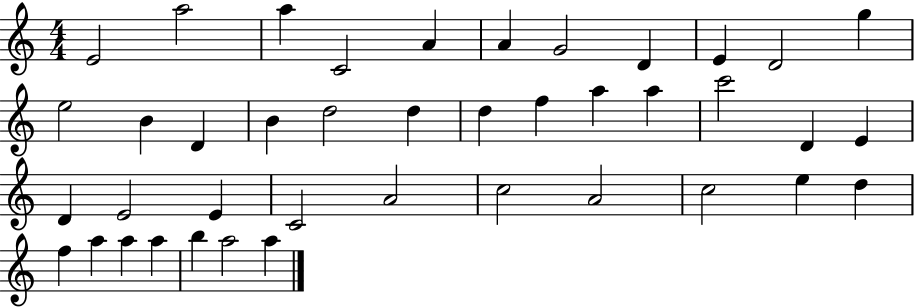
{
  \clef treble
  \numericTimeSignature
  \time 4/4
  \key c \major
  e'2 a''2 | a''4 c'2 a'4 | a'4 g'2 d'4 | e'4 d'2 g''4 | \break e''2 b'4 d'4 | b'4 d''2 d''4 | d''4 f''4 a''4 a''4 | c'''2 d'4 e'4 | \break d'4 e'2 e'4 | c'2 a'2 | c''2 a'2 | c''2 e''4 d''4 | \break f''4 a''4 a''4 a''4 | b''4 a''2 a''4 | \bar "|."
}